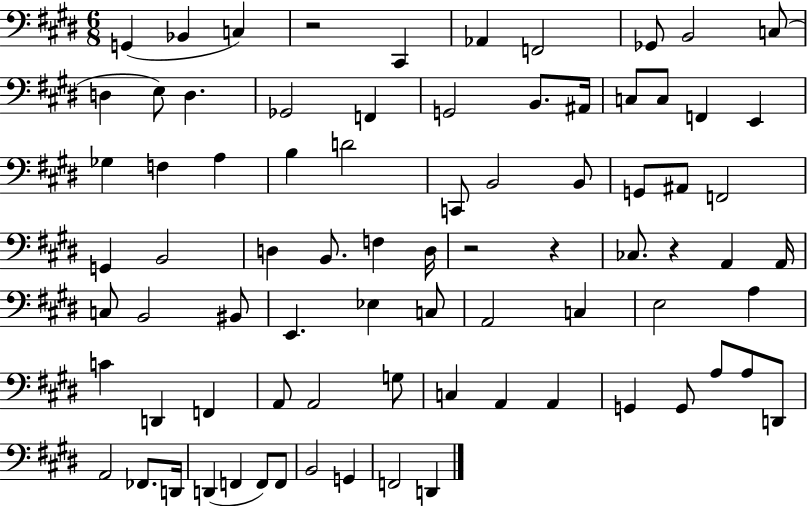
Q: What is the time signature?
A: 6/8